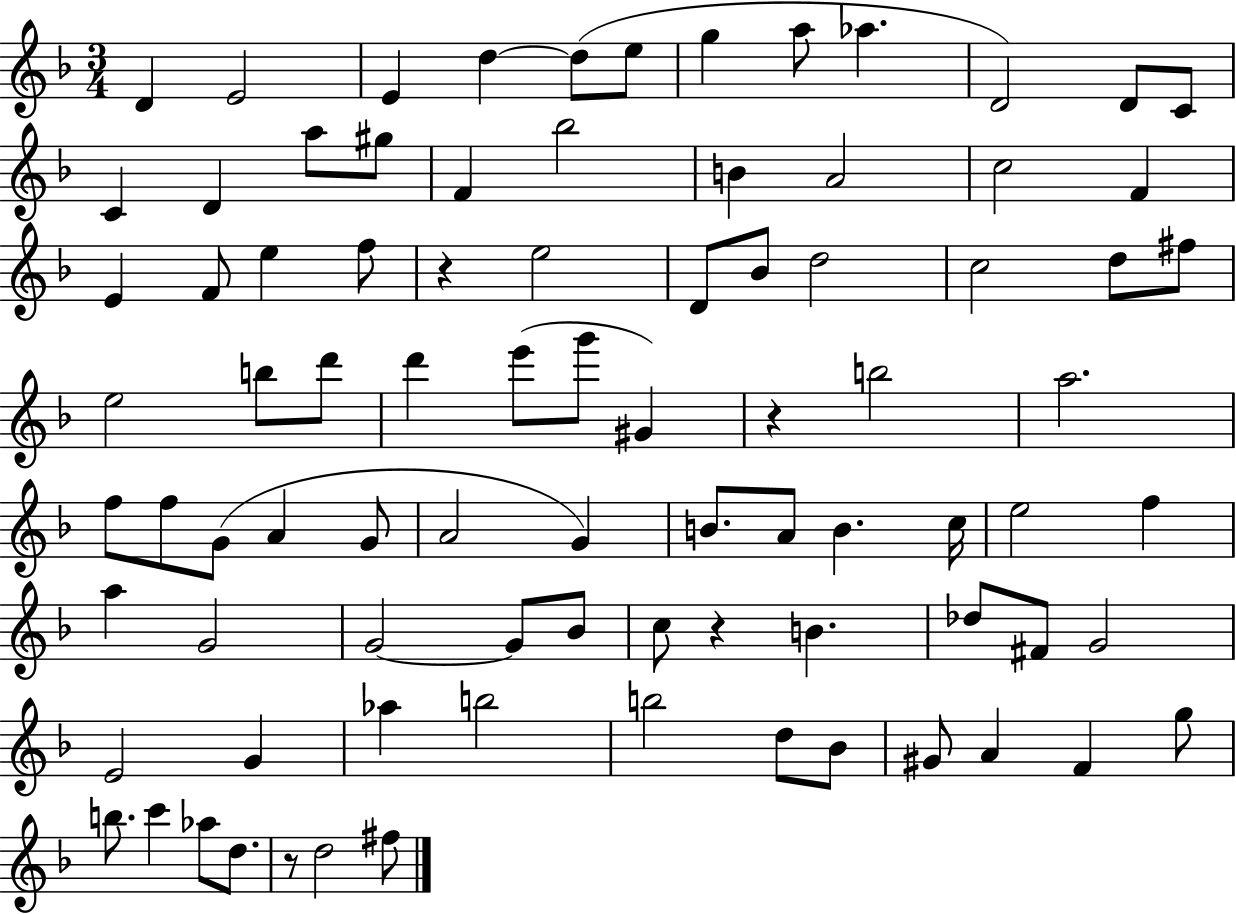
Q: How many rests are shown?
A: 4